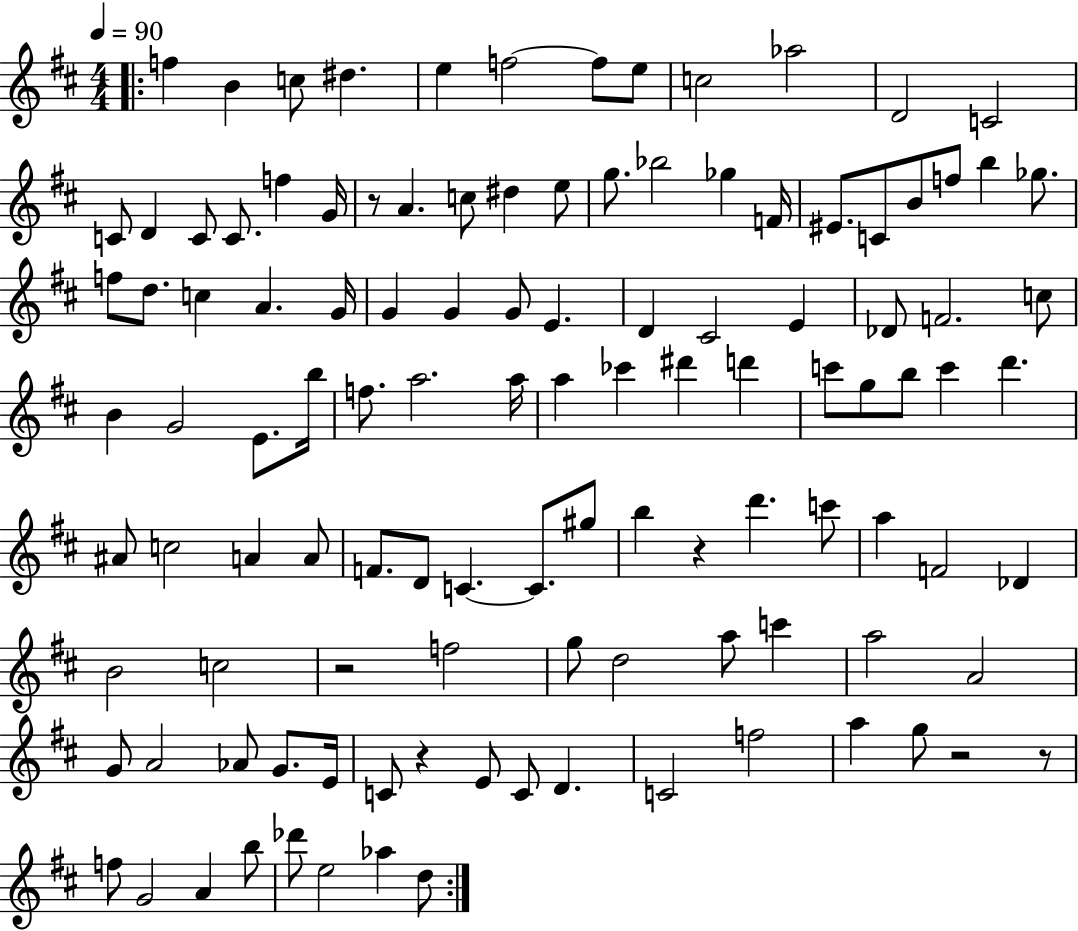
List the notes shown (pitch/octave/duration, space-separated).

F5/q B4/q C5/e D#5/q. E5/q F5/h F5/e E5/e C5/h Ab5/h D4/h C4/h C4/e D4/q C4/e C4/e. F5/q G4/s R/e A4/q. C5/e D#5/q E5/e G5/e. Bb5/h Gb5/q F4/s E#4/e. C4/e B4/e F5/e B5/q Gb5/e. F5/e D5/e. C5/q A4/q. G4/s G4/q G4/q G4/e E4/q. D4/q C#4/h E4/q Db4/e F4/h. C5/e B4/q G4/h E4/e. B5/s F5/e. A5/h. A5/s A5/q Cb6/q D#6/q D6/q C6/e G5/e B5/e C6/q D6/q. A#4/e C5/h A4/q A4/e F4/e. D4/e C4/q. C4/e. G#5/e B5/q R/q D6/q. C6/e A5/q F4/h Db4/q B4/h C5/h R/h F5/h G5/e D5/h A5/e C6/q A5/h A4/h G4/e A4/h Ab4/e G4/e. E4/s C4/e R/q E4/e C4/e D4/q. C4/h F5/h A5/q G5/e R/h R/e F5/e G4/h A4/q B5/e Db6/e E5/h Ab5/q D5/e